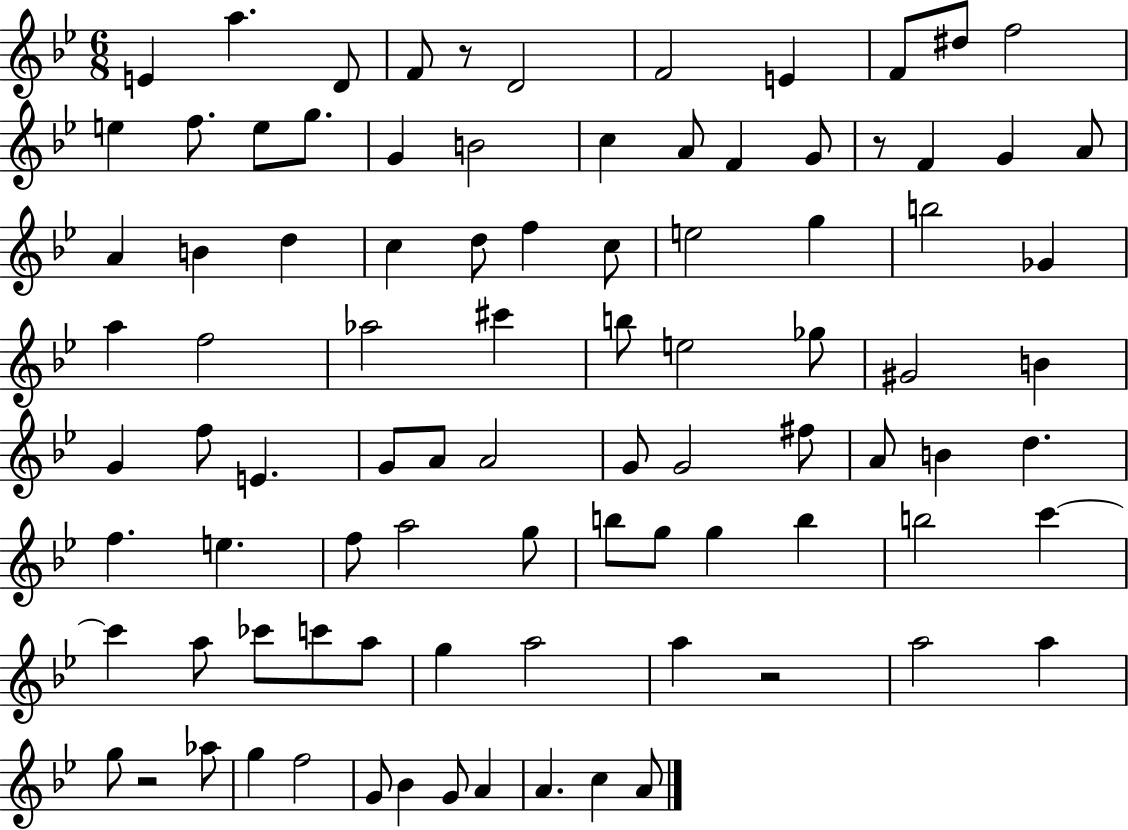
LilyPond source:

{
  \clef treble
  \numericTimeSignature
  \time 6/8
  \key bes \major
  e'4 a''4. d'8 | f'8 r8 d'2 | f'2 e'4 | f'8 dis''8 f''2 | \break e''4 f''8. e''8 g''8. | g'4 b'2 | c''4 a'8 f'4 g'8 | r8 f'4 g'4 a'8 | \break a'4 b'4 d''4 | c''4 d''8 f''4 c''8 | e''2 g''4 | b''2 ges'4 | \break a''4 f''2 | aes''2 cis'''4 | b''8 e''2 ges''8 | gis'2 b'4 | \break g'4 f''8 e'4. | g'8 a'8 a'2 | g'8 g'2 fis''8 | a'8 b'4 d''4. | \break f''4. e''4. | f''8 a''2 g''8 | b''8 g''8 g''4 b''4 | b''2 c'''4~ | \break c'''4 a''8 ces'''8 c'''8 a''8 | g''4 a''2 | a''4 r2 | a''2 a''4 | \break g''8 r2 aes''8 | g''4 f''2 | g'8 bes'4 g'8 a'4 | a'4. c''4 a'8 | \break \bar "|."
}